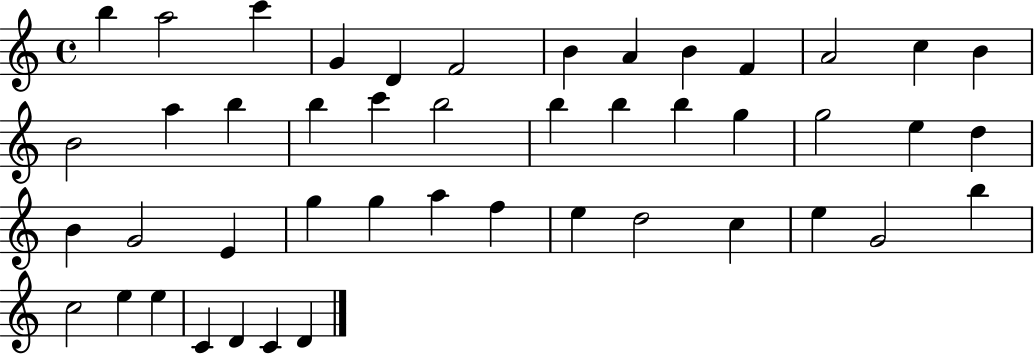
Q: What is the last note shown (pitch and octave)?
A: D4